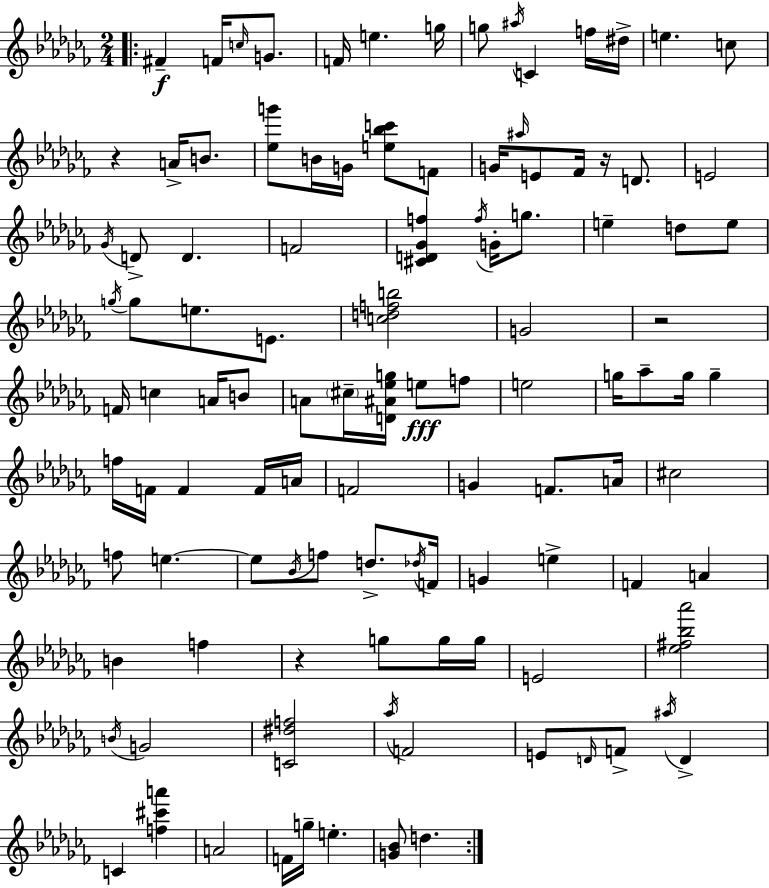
F#4/q F4/s {C5/s} G4/e. F4/s E5/q. G5/s G5/e {A#5/s} C4/q F5/s D#5/s E5/q. C5/e R/q A4/s B4/e. [Eb5,G6]/e B4/s G4/s [E5,Bb5,C6]/e F4/e G4/s {A#5/s} E4/e Fb4/s R/s D4/e. E4/h {Gb4/s} D4/e D4/q. F4/h [C#4,D4,Gb4,F5]/q {F5/s} G4/s G5/e. E5/q D5/e E5/e {G5/s} G5/e E5/e. E4/e. [C5,D5,F5,B5]/h G4/h R/h F4/s C5/q A4/s B4/e A4/e C#5/s [D4,A#4,Eb5,G5]/s E5/e F5/e E5/h G5/s Ab5/e G5/s G5/q F5/s F4/s F4/q F4/s A4/s F4/h G4/q F4/e. A4/s C#5/h F5/e E5/q. E5/e {Bb4/s} F5/e D5/e. {Db5/s} F4/s G4/q E5/q F4/q A4/q B4/q F5/q R/q G5/e G5/s G5/s E4/h [Eb5,F#5,Bb5,Ab6]/h {B4/s} G4/h [C4,D#5,F5]/h {Ab5/s} F4/h E4/e {D4/s} F4/e {A#5/s} D4/q C4/q [F5,C#6,A6]/q A4/h F4/s G5/s E5/q. [G4,Bb4]/e D5/q.